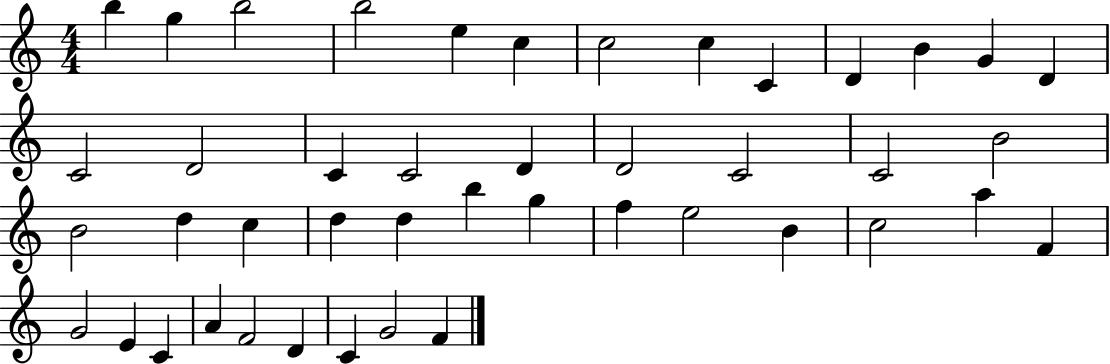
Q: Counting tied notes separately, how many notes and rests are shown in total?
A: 44